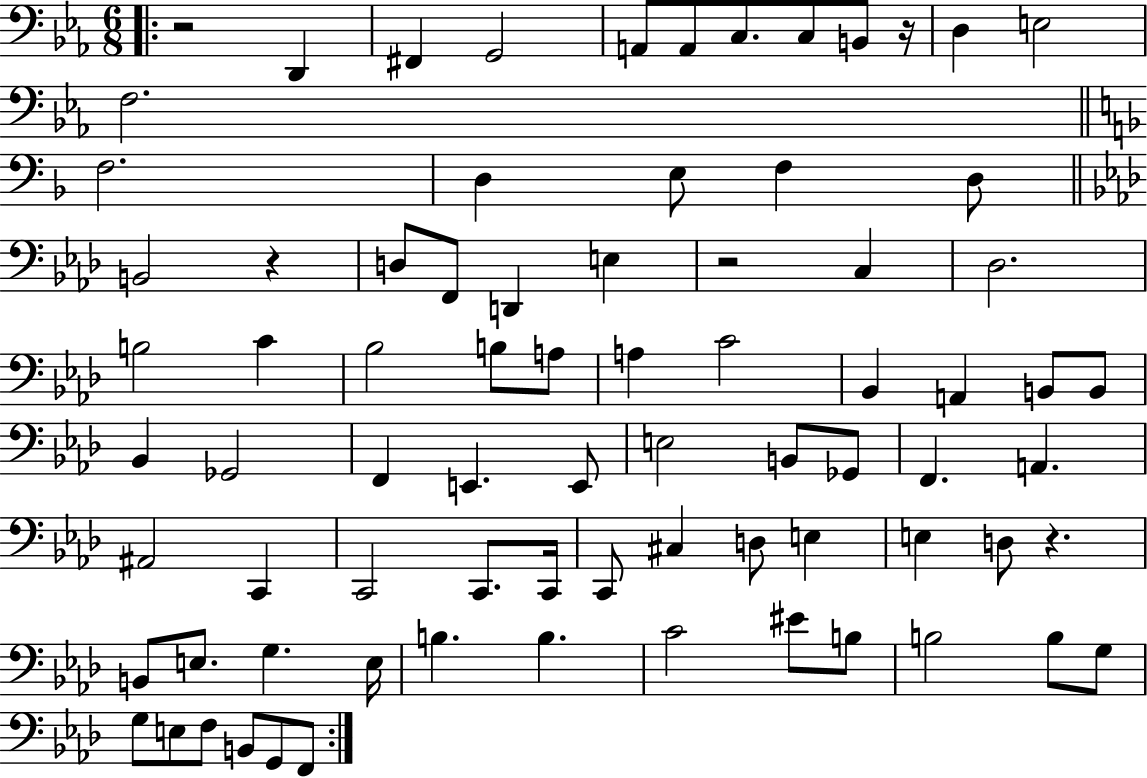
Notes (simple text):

R/h D2/q F#2/q G2/h A2/e A2/e C3/e. C3/e B2/e R/s D3/q E3/h F3/h. F3/h. D3/q E3/e F3/q D3/e B2/h R/q D3/e F2/e D2/q E3/q R/h C3/q Db3/h. B3/h C4/q Bb3/h B3/e A3/e A3/q C4/h Bb2/q A2/q B2/e B2/e Bb2/q Gb2/h F2/q E2/q. E2/e E3/h B2/e Gb2/e F2/q. A2/q. A#2/h C2/q C2/h C2/e. C2/s C2/e C#3/q D3/e E3/q E3/q D3/e R/q. B2/e E3/e. G3/q. E3/s B3/q. B3/q. C4/h E#4/e B3/e B3/h B3/e G3/e G3/e E3/e F3/e B2/e G2/e F2/e